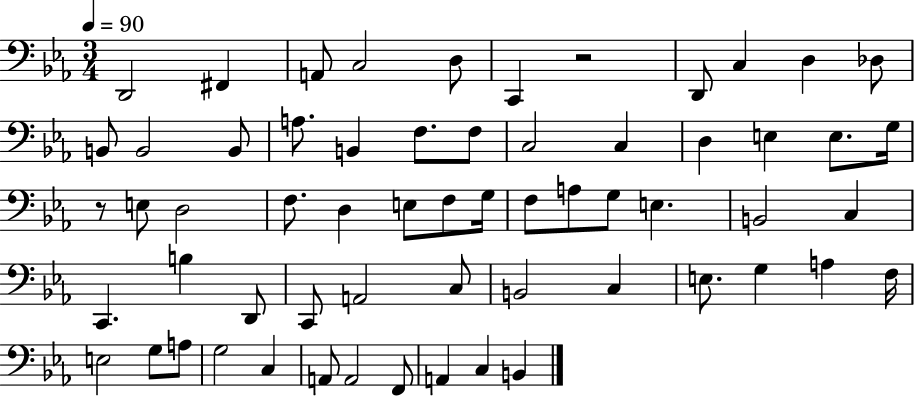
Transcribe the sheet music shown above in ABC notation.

X:1
T:
M:3/4
L:1/8
Q:1/4=90
K:Eb clef=bass
D,,4 ^F,,2 | =A,, C,4 D, | C,,2 z4 | D,, C,2 D,2 _D, |
=B,, =B,,4 =B,, | =A,3/2 =B,,2 F,3/2 F, | C,4 C,2 | D,2 =E,2 =E,3/2 G,/2 |
z =E, D,4 | F,3/2 D,2 =E, F, G,/2 | F, =A, G, =E,3 | =B,,4 C,2 |
C,,3 =B,2 D,, | C,, =A,,4 C, | =B,,4 C,2 | =E,3/2 G,2 =A,2 F,/2 |
=E,4 G, =A, | G,4 C,2 | =A,, =A,,4 F,, | =A,,2 C,2 =B,,2 |]